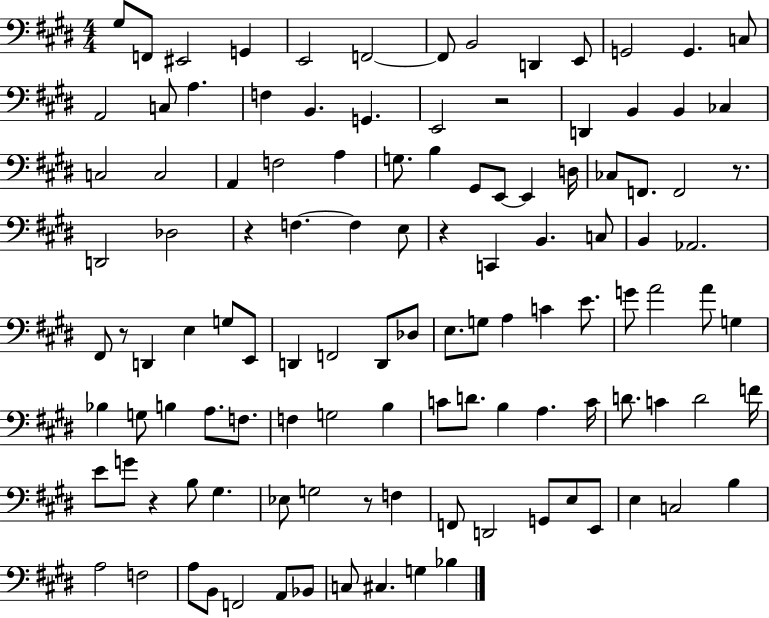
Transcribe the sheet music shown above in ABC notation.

X:1
T:
M:4/4
L:1/8
K:E clef=bass
G, =F,, ^E,,4 =G,,2 | E,,4 =F,,4- | =F,, B,,4 =D,,2 E,, | =G,,4 =G,,3 =C, |
A,,4 =C, A,3 | =F,2 B,,3 =G,,3 | E,,4 z4 | =D,,2 B,,2 B,,2 _C,2 |
=C,4 =C,4 | A,,2 =F,4 A,2 | =G,3/2 B,2 ^G,, E,,- E,,2 =D,/2 | _C, =F,,3/2 =F,,4 z3/2 |
=D,,4 _D,4 | z2 =F,3- =F,2 E, | z2 =C,,2 B,,3 =C, | B,,2 _A,,6 |
F,, z =D,,2 E,2 =G, E,, | =D,,2 =F,,4 =D,, _D, | E,3/2 =G, A,2 =C2 E3/2 | =G A4 A =G,2 |
_B,2 =G, =B,2 A,3/2 =F,3/2 | =F,2 =G,4 B,2 | =C =D3/2 B,2 A,3 =C/2 | =D3/2 =C2 =D4 =F/2 |
E =G z2 B, ^G,3 | _E, =G,4 z =F,2 | =F,, =D,,4 =G,, E, E,, | E,2 =C,4 B,2 |
A,4 =F,4 | A, B,, =F,,4 A,, _B,, | =C, ^C,3 =G,2 _B,2 |]